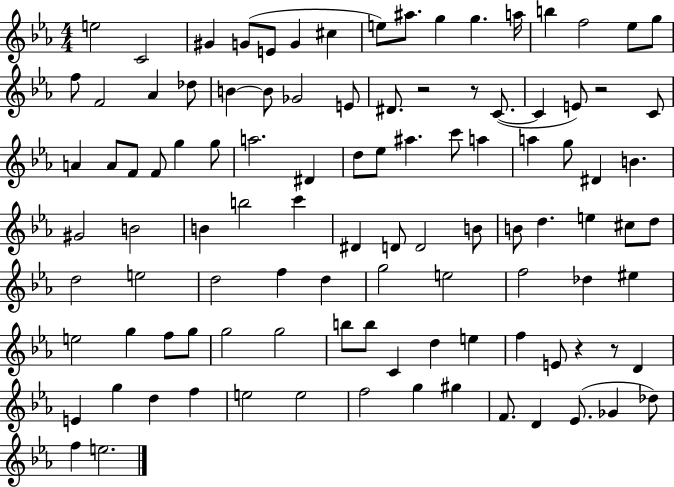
{
  \clef treble
  \numericTimeSignature
  \time 4/4
  \key ees \major
  e''2 c'2 | gis'4 g'8( e'8 g'4 cis''4 | e''8) ais''8. g''4 g''4. a''16 | b''4 f''2 ees''8 g''8 | \break f''8 f'2 aes'4 des''8 | b'4~ b'8 ges'2 e'8 | dis'8. r2 r8 c'8.~( | c'4 e'8) r2 c'8 | \break a'4 a'8 f'8 f'8 g''4 g''8 | a''2. dis'4 | d''8 ees''8 ais''4. c'''8 a''4 | a''4 g''8 dis'4 b'4. | \break gis'2 b'2 | b'4 b''2 c'''4 | dis'4 d'8 d'2 b'8 | b'8 d''4. e''4 cis''8 d''8 | \break d''2 e''2 | d''2 f''4 d''4 | g''2 e''2 | f''2 des''4 eis''4 | \break e''2 g''4 f''8 g''8 | g''2 g''2 | b''8 b''8 c'4 d''4 e''4 | f''4 e'8 r4 r8 d'4 | \break e'4 g''4 d''4 f''4 | e''2 e''2 | f''2 g''4 gis''4 | f'8. d'4 ees'8.( ges'4 des''8) | \break f''4 e''2. | \bar "|."
}